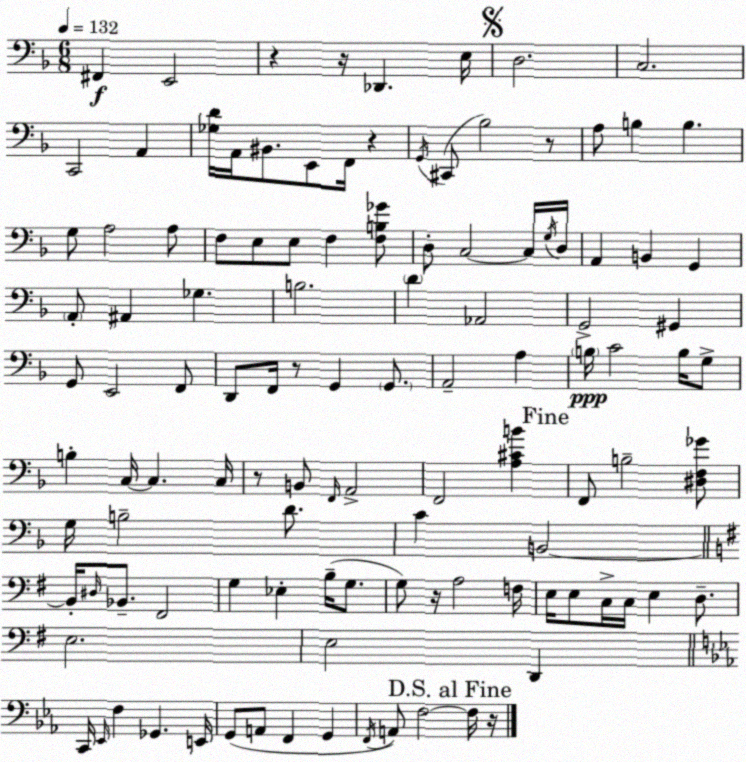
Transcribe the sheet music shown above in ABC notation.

X:1
T:
M:6/8
L:1/8
Q:1/4=132
K:F clef=bass
!f!^F,,2 E,,4 | z2 z/2 _D,,3 E,/2 !segno!| D,6 | C,6 |
C,,4 A,,2 | [_G,D]/2 A,,/2 ^B,,3/2 E,, F,,/2 z2 | {/G,,/2} (^C,, B,4) z | A, =B,2 =B,3 |
G, A,4 A, | F, E, E, F,2 [F,=B,_G] | .D, C,4- C,/2 {/G,/2} D,/2 | A,,2 =B,,2 G,,2 |
.A,, ^A,,2 _G,3 | =B,6 | D2 _A,,4 | !accent!G,,4 ^G,,2 |
G,, E,,4 F,, | D,, F,,/2 z G,,2 G,,3/2 | !tenuto!A,,4 A,2 | !ppp!=B,/2 C4 =B,/2 !accent!G, |
.=B,2 C,/2- C,3 C,/2 | z =B,, {F,,/2} !accent!A,,4 | F,,4 [A,^C=B]2 "^Fine"| F,, !tenuto!=B,4 [^D,F,_G] |
G,/2 !tenuto!=B,4 D3/2 | C2 =B,,4- ||
K:G clef=bass
.B,,/2 {^D,/2} !tenuto!_B,,3/2 F,,4 | G,2 ._E,2 (!tenuto!B,/2 G,3/2 | G,) z/2 A,4 =F,/2 | E,/2 E, !accent!C,/2 C,/2 E,2 !tenuto!D,3/2 |
E,6 | E,4 D,,2 ||
K:Eb clef=bass
C,,/2 {E,,/2} F,2 _G,,3 =E,,/2 | (G,, =A,, F,,2 G,,2 | {/F,,/2} =A,,) F,4- F,/2 z/2 "^D.S. al Fine"|]